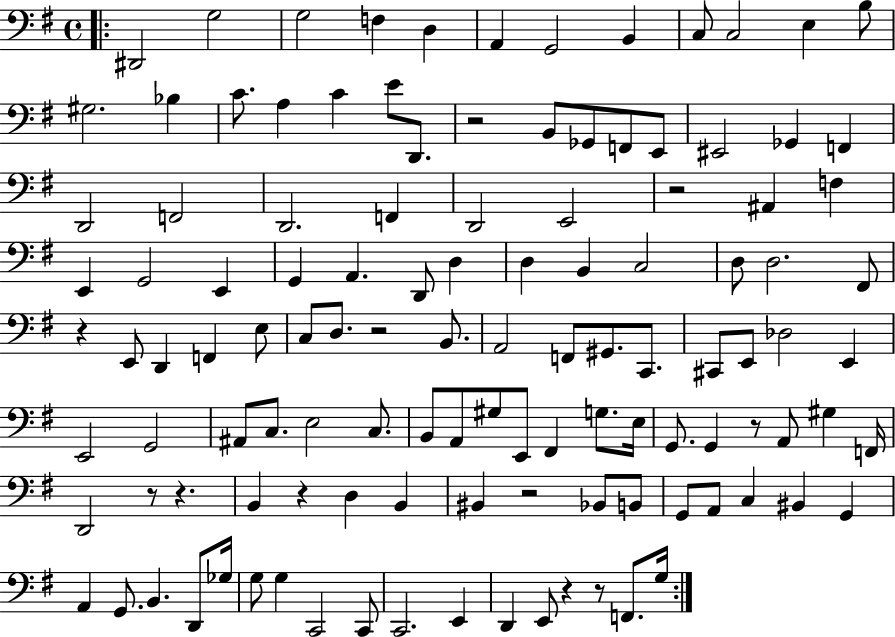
X:1
T:
M:C
L:1/8
K:G clef=bass
|: ^D,,4 G,4 | G,4 =F,2 D,2 | A,,2 G,,4 B,,2 | C, C,4 E,2 B, |
^G,6 _B,2 | C3/2 A,2 C2 E D,,3/2 | z4 B,, _G,, =F,, E,, | ^E,,4 _G,,2 =F,,2 |
D,,4 =F,,4 | D,,6 =F,,2 | D,,4 E,,4 | z4 ^A,,2 =F,2 |
E,,2 G,,4 E,,2 | G,,2 A,,3 D,, D,2 | D,2 B,,2 C,4 | D, D,6 F,, |
z2 E,, D,,2 =F,,2 E, | C, D,3/2 z4 B,,3/2 | A,,4 =F,, ^G,,3/2 C,,3/2 | ^C,, E,, _D,4 E,,2 |
E,,4 G,,4 | ^A,, C,3/2 E,4 C,3/2 | B,, A,, ^G, E,, F,,2 =G,3/2 E,/2 | G,,3/2 G,,2 z A,, ^G,2 =F,,/2 |
D,,4 z z3 | B,,2 z2 D,2 B,,2 | ^B,,2 z4 _B,, =B,, | G,, A,, C,2 ^B,,2 G,,2 |
A,,2 G,,3/2 B,,3 D,, _G,/2 | G, G,2 C,,4 C,, | C,,6 E,,2 | D,,2 E,, z2 z =F,,3/2 G,/2 :|